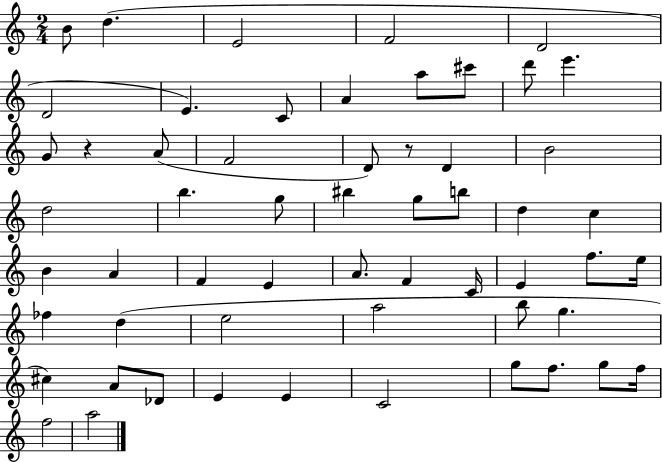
{
  \clef treble
  \numericTimeSignature
  \time 2/4
  \key c \major
  b'8 d''4.( | e'2 | f'2 | d'2 | \break d'2 | e'4.) c'8 | a'4 a''8 cis'''8 | d'''8 e'''4. | \break g'8 r4 a'8( | f'2 | d'8) r8 d'4 | b'2 | \break d''2 | b''4. g''8 | bis''4 g''8 b''8 | d''4 c''4 | \break b'4 a'4 | f'4 e'4 | a'8. f'4 c'16 | e'4 f''8. e''16 | \break fes''4 d''4( | e''2 | a''2 | b''8 g''4. | \break cis''4) a'8 des'8 | e'4 e'4 | c'2 | g''8 f''8. g''8 f''16 | \break f''2 | a''2 | \bar "|."
}